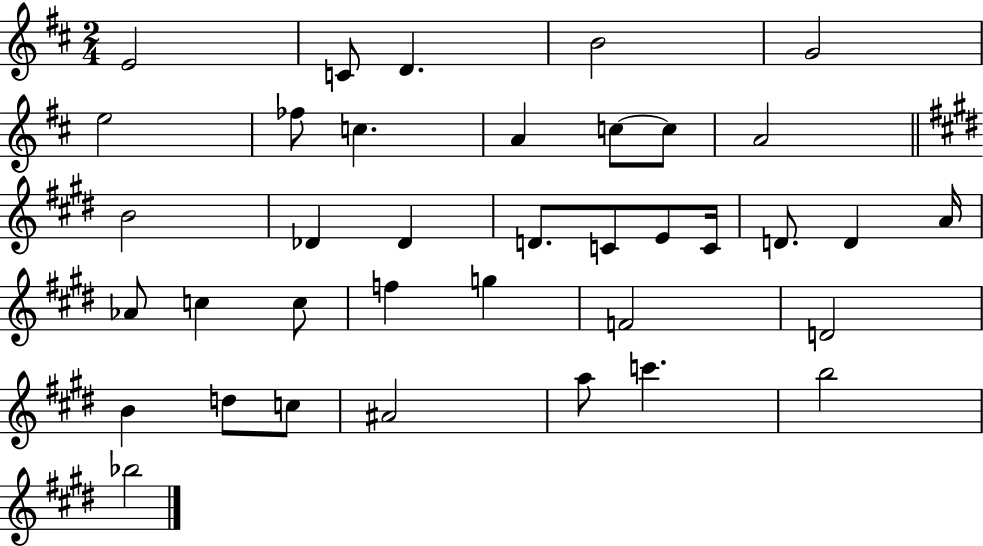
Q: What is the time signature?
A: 2/4